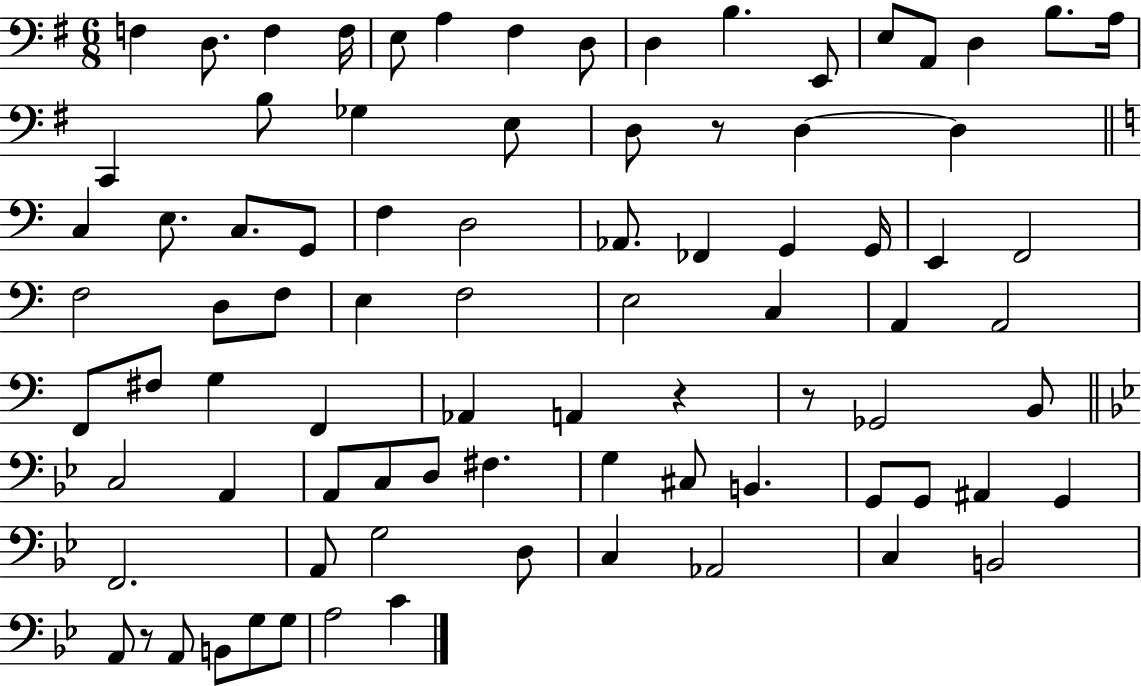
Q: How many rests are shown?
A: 4